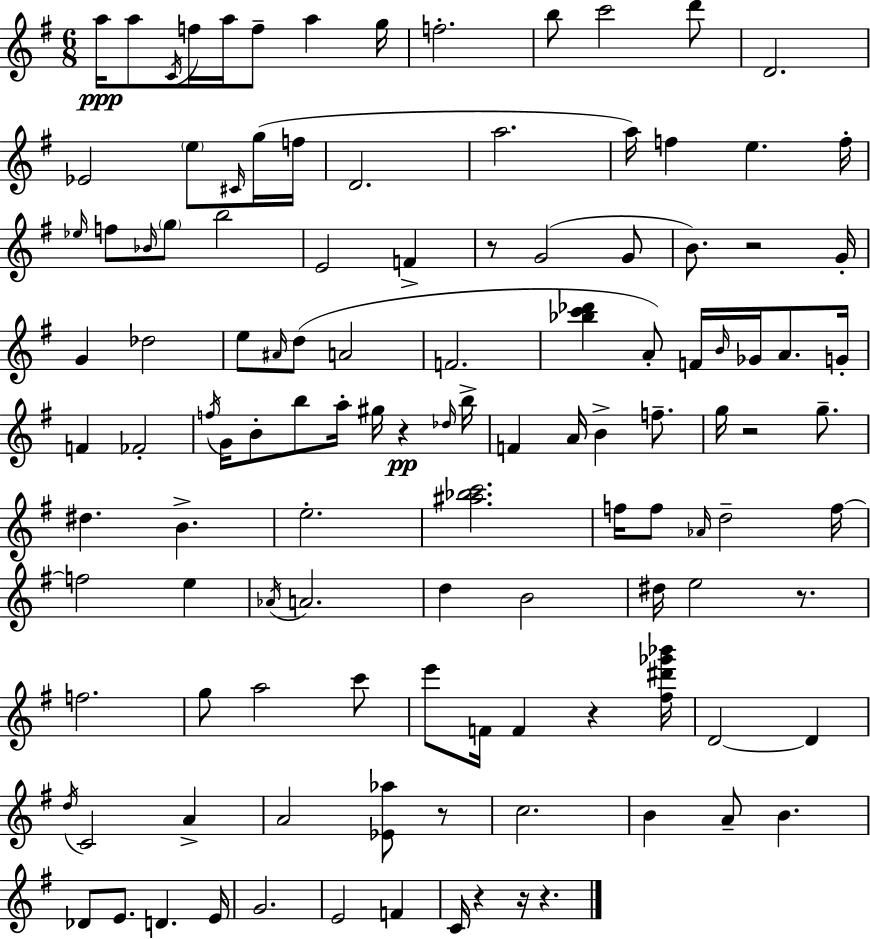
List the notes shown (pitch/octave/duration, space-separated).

A5/s A5/e {C4/s} F5/s A5/s F5/e A5/q G5/s F5/h. B5/e C6/h D6/e D4/h. Eb4/h E5/e {C#4/s} G5/s F5/s D4/h. A5/h. A5/s F5/q E5/q. F5/s {Eb5/s} F5/e {Bb4/s} G5/e B5/h E4/h F4/q R/e G4/h G4/e B4/e. R/h G4/s G4/q Db5/h E5/e {A#4/s} D5/e A4/h F4/h. [Bb5,C6,Db6]/q A4/e F4/s {B4/s} Gb4/s A4/e. G4/s F4/q Fb4/h {F5/s} G4/s B4/e B5/e A5/s G#5/s R/q {Db5/s} B5/s F4/q A4/s B4/q F5/e. G5/s R/h G5/e. D#5/q. B4/q. E5/h. [A#5,Bb5,C6]/h. F5/s F5/e {Ab4/s} D5/h F5/s F5/h E5/q {Ab4/s} A4/h. D5/q B4/h D#5/s E5/h R/e. F5/h. G5/e A5/h C6/e E6/e F4/s F4/q R/q [F#5,D#6,Gb6,Bb6]/s D4/h D4/q {D5/s} C4/h A4/q A4/h [Eb4,Ab5]/e R/e C5/h. B4/q A4/e B4/q. Db4/e E4/e. D4/q. E4/s G4/h. E4/h F4/q C4/s R/q R/s R/q.